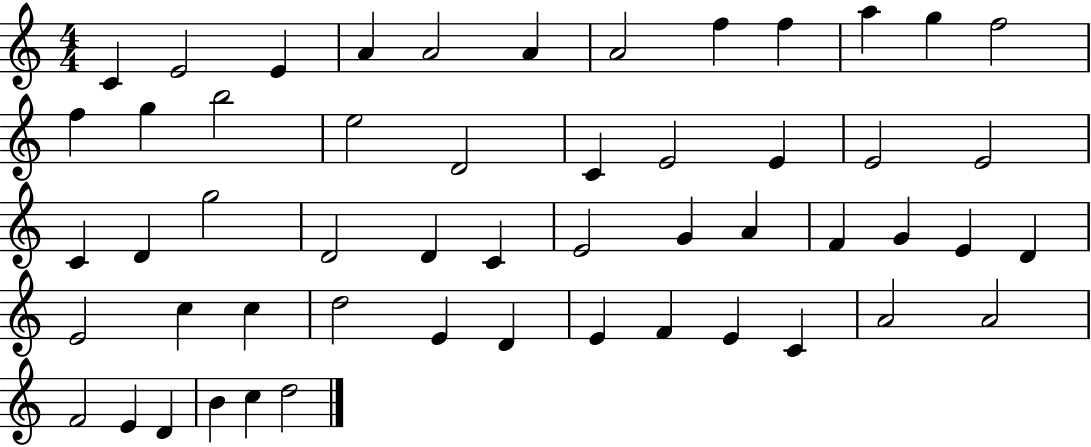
{
  \clef treble
  \numericTimeSignature
  \time 4/4
  \key c \major
  c'4 e'2 e'4 | a'4 a'2 a'4 | a'2 f''4 f''4 | a''4 g''4 f''2 | \break f''4 g''4 b''2 | e''2 d'2 | c'4 e'2 e'4 | e'2 e'2 | \break c'4 d'4 g''2 | d'2 d'4 c'4 | e'2 g'4 a'4 | f'4 g'4 e'4 d'4 | \break e'2 c''4 c''4 | d''2 e'4 d'4 | e'4 f'4 e'4 c'4 | a'2 a'2 | \break f'2 e'4 d'4 | b'4 c''4 d''2 | \bar "|."
}